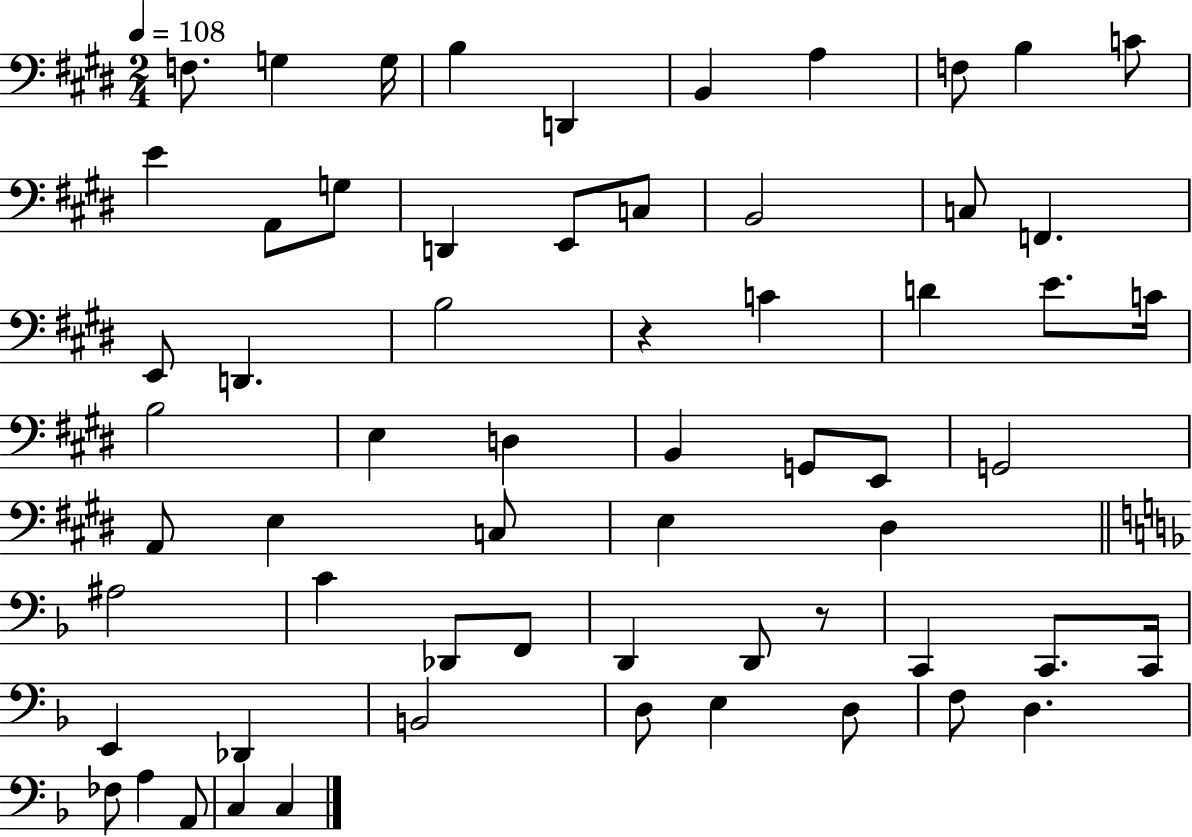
{
  \clef bass
  \numericTimeSignature
  \time 2/4
  \key e \major
  \tempo 4 = 108
  f8. g4 g16 | b4 d,4 | b,4 a4 | f8 b4 c'8 | \break e'4 a,8 g8 | d,4 e,8 c8 | b,2 | c8 f,4. | \break e,8 d,4. | b2 | r4 c'4 | d'4 e'8. c'16 | \break b2 | e4 d4 | b,4 g,8 e,8 | g,2 | \break a,8 e4 c8 | e4 dis4 | \bar "||" \break \key d \minor ais2 | c'4 des,8 f,8 | d,4 d,8 r8 | c,4 c,8. c,16 | \break e,4 des,4 | b,2 | d8 e4 d8 | f8 d4. | \break fes8 a4 a,8 | c4 c4 | \bar "|."
}